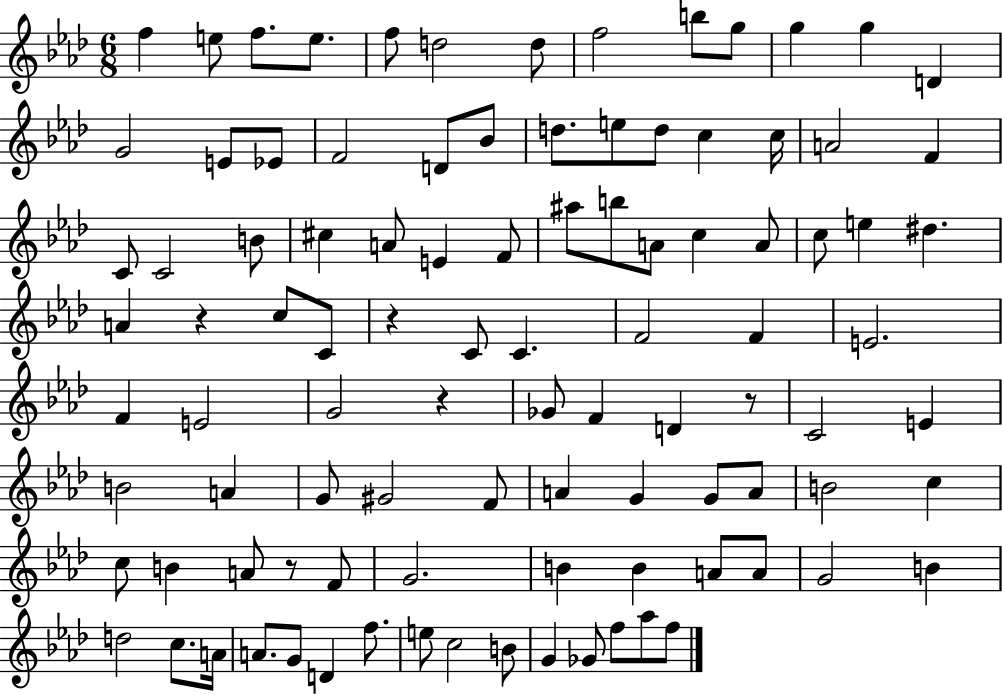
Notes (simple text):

F5/q E5/e F5/e. E5/e. F5/e D5/h D5/e F5/h B5/e G5/e G5/q G5/q D4/q G4/h E4/e Eb4/e F4/h D4/e Bb4/e D5/e. E5/e D5/e C5/q C5/s A4/h F4/q C4/e C4/h B4/e C#5/q A4/e E4/q F4/e A#5/e B5/e A4/e C5/q A4/e C5/e E5/q D#5/q. A4/q R/q C5/e C4/e R/q C4/e C4/q. F4/h F4/q E4/h. F4/q E4/h G4/h R/q Gb4/e F4/q D4/q R/e C4/h E4/q B4/h A4/q G4/e G#4/h F4/e A4/q G4/q G4/e A4/e B4/h C5/q C5/e B4/q A4/e R/e F4/e G4/h. B4/q B4/q A4/e A4/e G4/h B4/q D5/h C5/e. A4/s A4/e. G4/e D4/q F5/e. E5/e C5/h B4/e G4/q Gb4/e F5/e Ab5/e F5/e